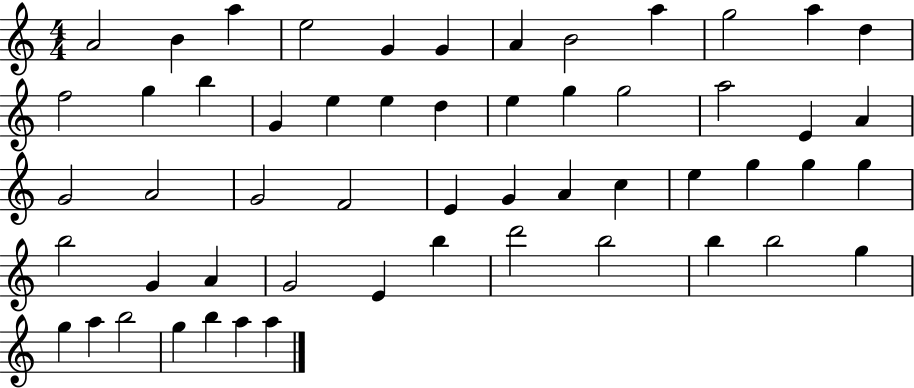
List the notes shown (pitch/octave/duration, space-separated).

A4/h B4/q A5/q E5/h G4/q G4/q A4/q B4/h A5/q G5/h A5/q D5/q F5/h G5/q B5/q G4/q E5/q E5/q D5/q E5/q G5/q G5/h A5/h E4/q A4/q G4/h A4/h G4/h F4/h E4/q G4/q A4/q C5/q E5/q G5/q G5/q G5/q B5/h G4/q A4/q G4/h E4/q B5/q D6/h B5/h B5/q B5/h G5/q G5/q A5/q B5/h G5/q B5/q A5/q A5/q